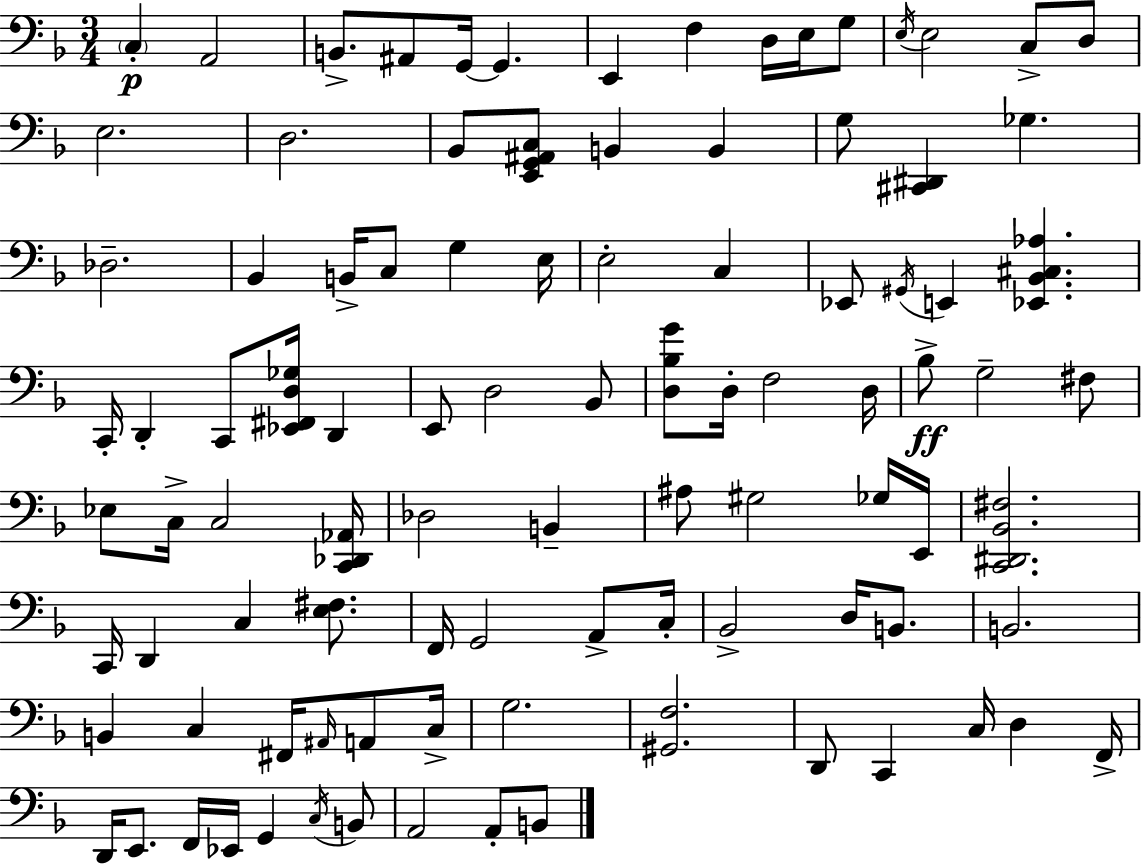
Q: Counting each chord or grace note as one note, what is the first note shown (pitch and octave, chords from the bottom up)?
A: C3